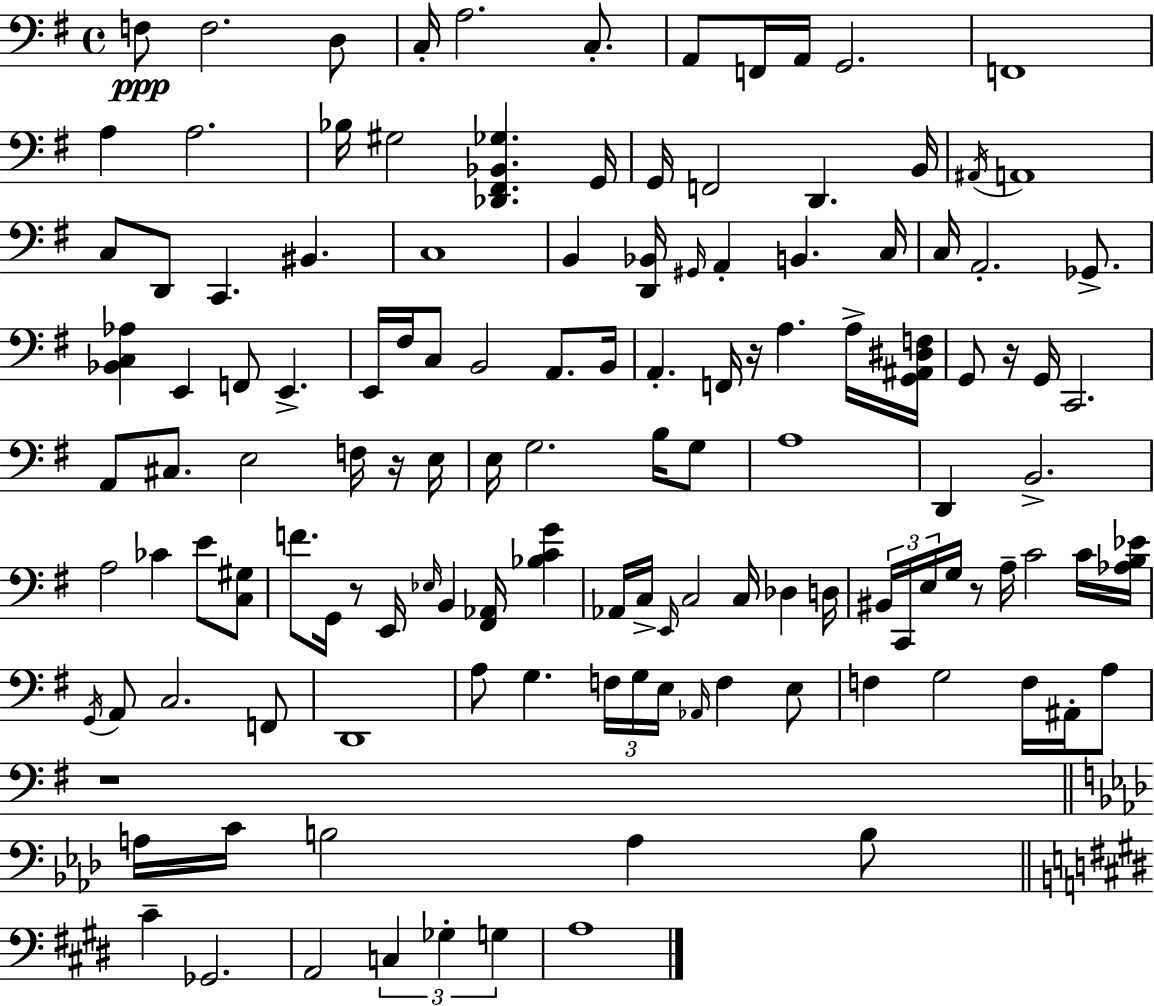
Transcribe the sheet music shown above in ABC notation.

X:1
T:
M:C
L:1/8
K:Em clef=bass
!ppp!=F, =F,6 D, | .C,/2 A,6 .C,3/2 | A,, =F,,/2 A,,/2 G,,6 | =F,,8 |
A,2 A,6 | _B,/2 ^G,4 [_D,,F,,_B,,_G,]3 =G,,/2 | G,,/2 =F,,4 D,,3 B,,/2 | {/^A,,/2} =A,,8 |
C, D,, C,,3 ^B,,3 | C,8 | B,,2 [D,,_B,,]/2 {^G,,/2} .A,,2 =B,,3 C,/2 | C,/2 .A,,6 !accent!_G,,3/2 |
[_B,,C,_A,]2 E,,2 =F,, !accent!E,,3 | E,,/2 F,/2 C, B,,4 A,,3/2 B,,/2 | .A,,3 =F,,/2 z/2 A,3 !accent!A,/2 [G,,^A,,^D,=F,]/2 | G,, z/2 G,,/2 C,,6 |
A,, ^C,3/2 E,4 =F,/2 z/2 E,/2 | E,/2 G,6 B,/2 G, | A,8 | D,,2 !accent!B,,6 |
A,4 _C2 E [=C,^G,] | =F3/2 G,,/2 z E,,/2 {_E,/2} B,,2 [^F,,_A,,]/2 [_B,CG]2 | _A,,/2 !accent!C,/2 {E,,/2} C,4 C,/2 _D,2 =D,/2 | (3^B,,/2 C,,/2 E,/2 G,/2 z !tenuto!A,/2 C4 C/2 [_A,=B,_E]/2 |
{/G,,/2} A,, C,6 =F,, | D,,8 | A, G,3 (3=F,/2 G,/2 E,/2 {_A,,/2} =F,2 E, | =F,2 G,4 =F,/2 .^A,,/2 =A, |
z8 ||
K:Ab clef=bass
=A,/2 C/2 =B,4 =A,2 =B, ||
K:E clef=bass
!tenuto!C2 _G,,6 | A,,4 (3=C,2 ._G,2 =G,2 | A,8 |]